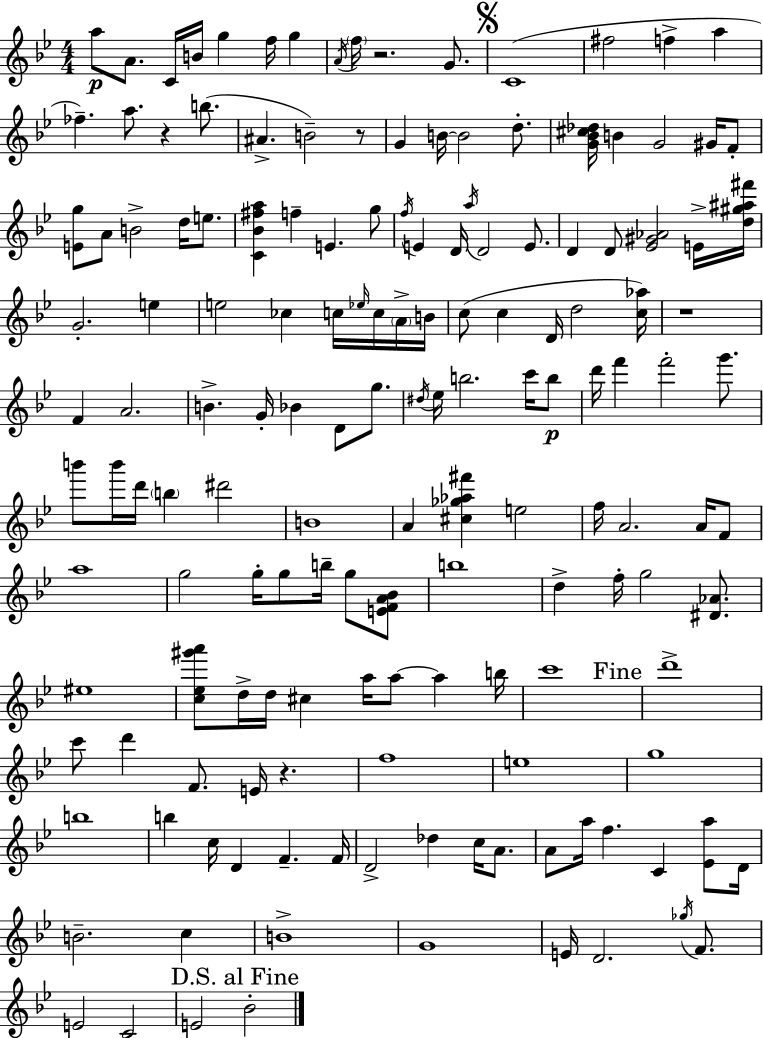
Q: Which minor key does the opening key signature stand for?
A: G minor